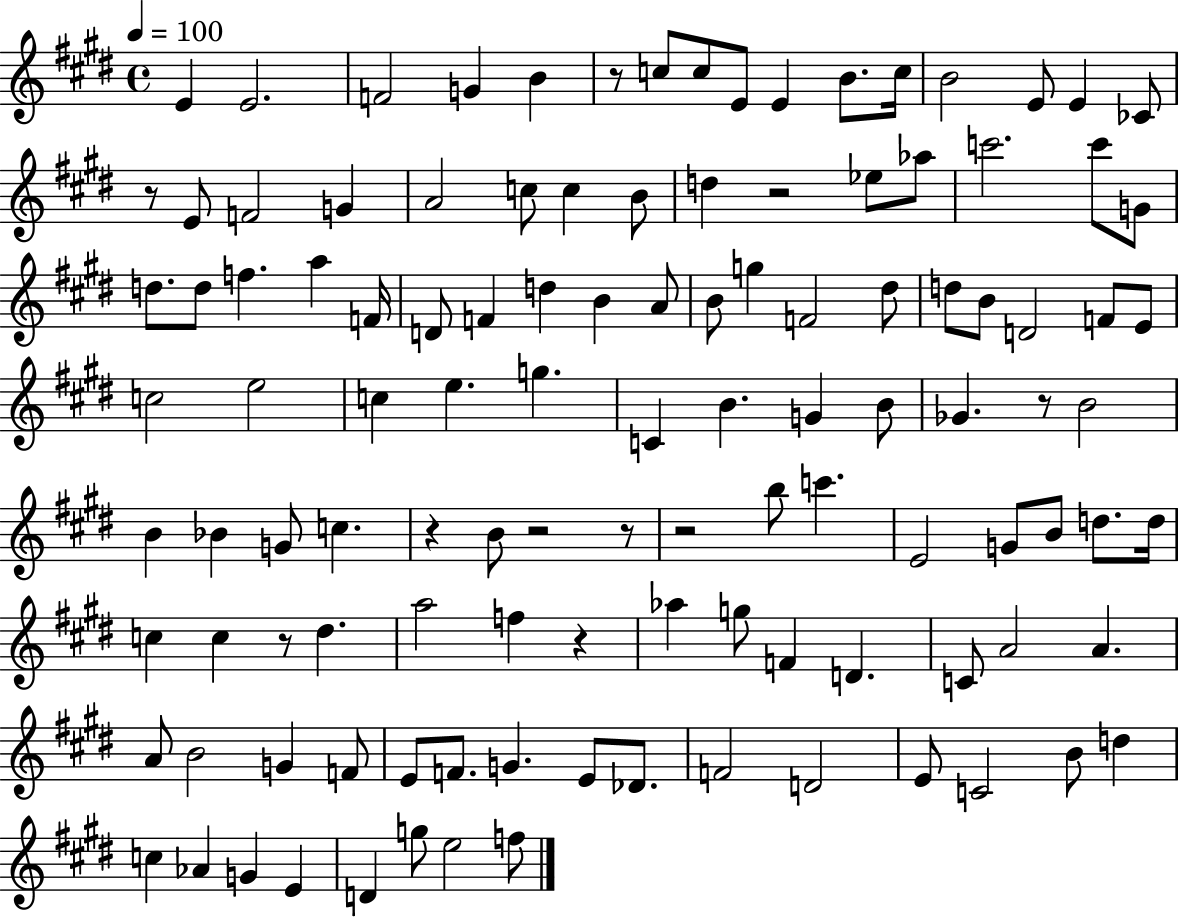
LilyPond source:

{
  \clef treble
  \time 4/4
  \defaultTimeSignature
  \key e \major
  \tempo 4 = 100
  e'4 e'2. | f'2 g'4 b'4 | r8 c''8 c''8 e'8 e'4 b'8. c''16 | b'2 e'8 e'4 ces'8 | \break r8 e'8 f'2 g'4 | a'2 c''8 c''4 b'8 | d''4 r2 ees''8 aes''8 | c'''2. c'''8 g'8 | \break d''8. d''8 f''4. a''4 f'16 | d'8 f'4 d''4 b'4 a'8 | b'8 g''4 f'2 dis''8 | d''8 b'8 d'2 f'8 e'8 | \break c''2 e''2 | c''4 e''4. g''4. | c'4 b'4. g'4 b'8 | ges'4. r8 b'2 | \break b'4 bes'4 g'8 c''4. | r4 b'8 r2 r8 | r2 b''8 c'''4. | e'2 g'8 b'8 d''8. d''16 | \break c''4 c''4 r8 dis''4. | a''2 f''4 r4 | aes''4 g''8 f'4 d'4. | c'8 a'2 a'4. | \break a'8 b'2 g'4 f'8 | e'8 f'8. g'4. e'8 des'8. | f'2 d'2 | e'8 c'2 b'8 d''4 | \break c''4 aes'4 g'4 e'4 | d'4 g''8 e''2 f''8 | \bar "|."
}